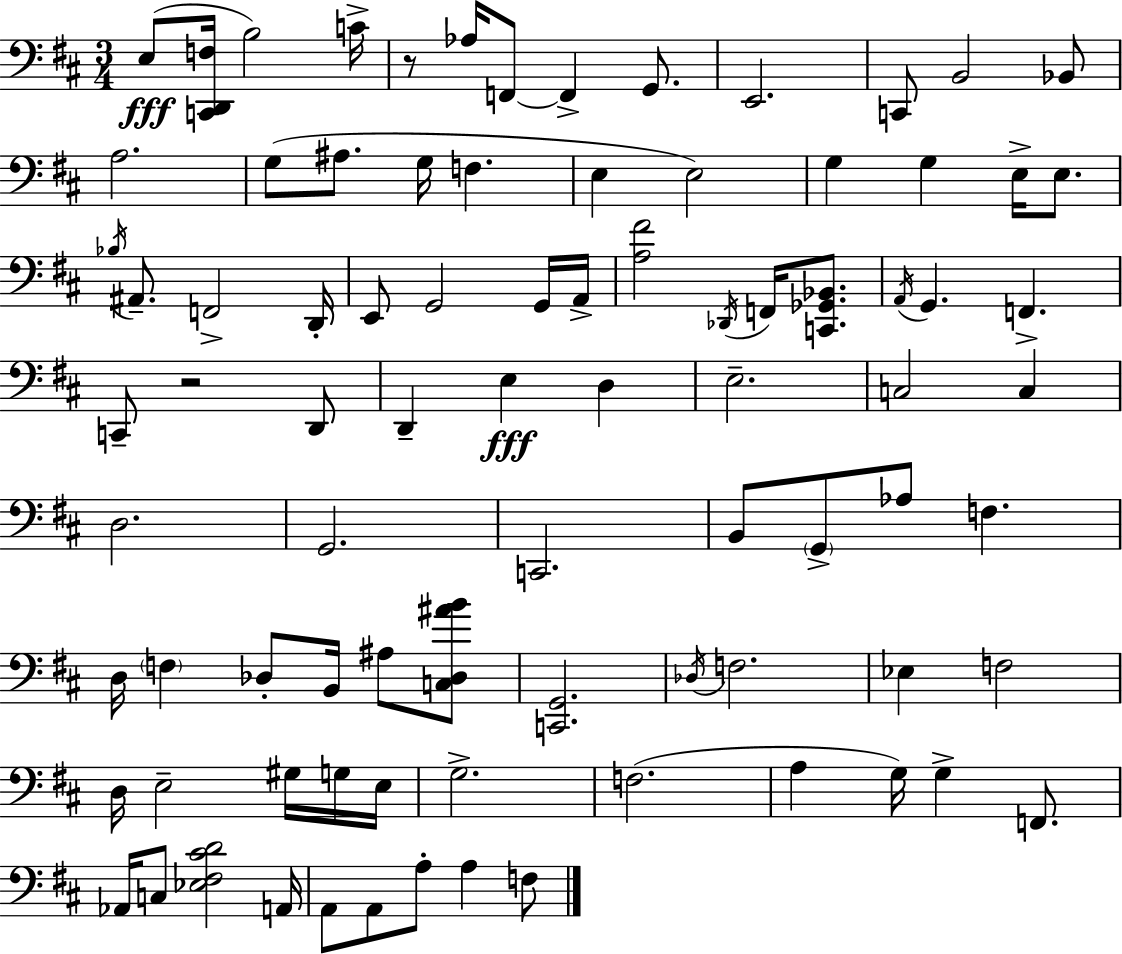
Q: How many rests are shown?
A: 2